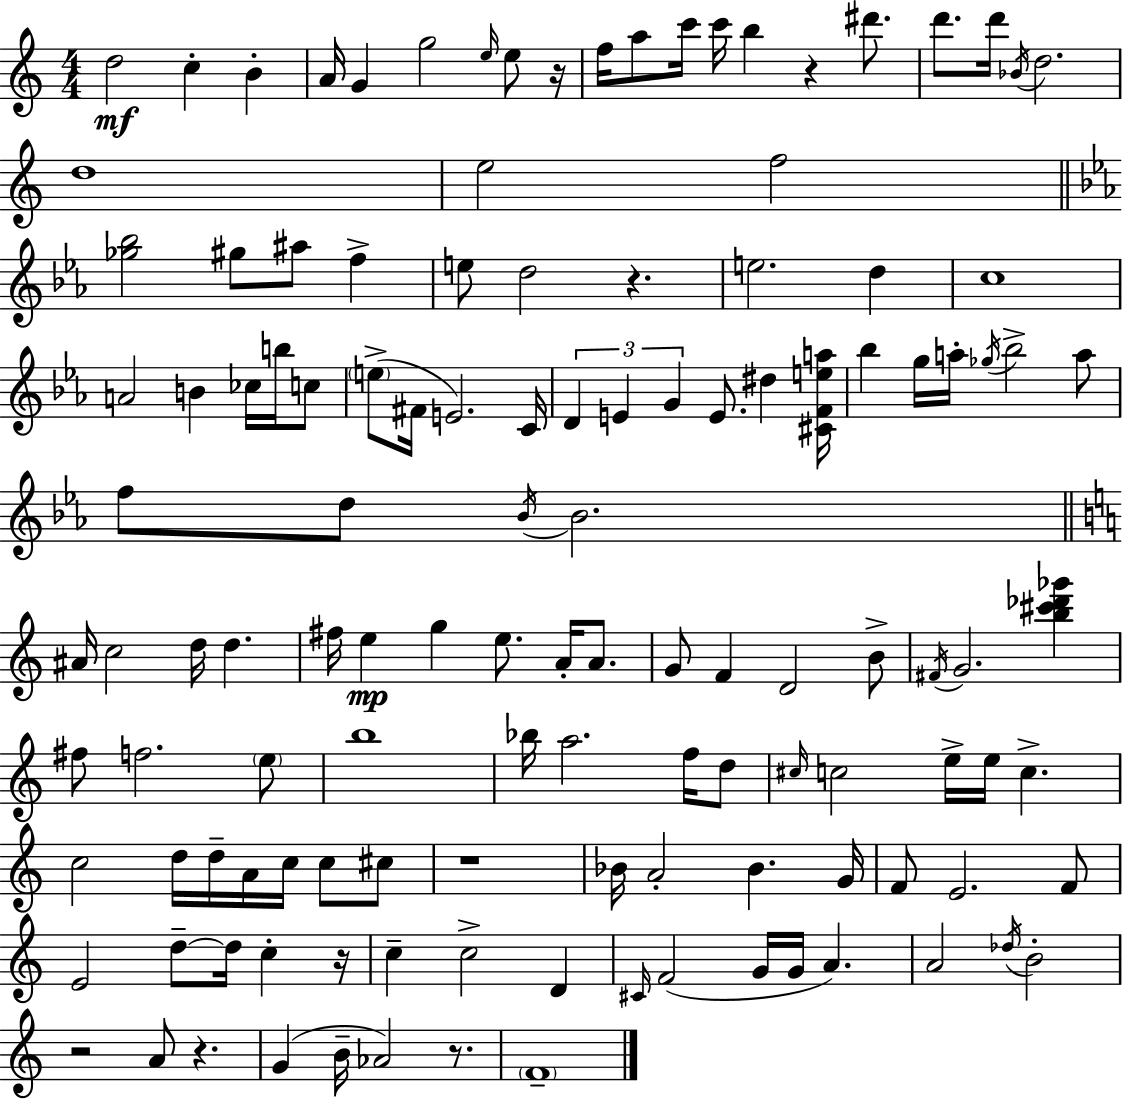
X:1
T:
M:4/4
L:1/8
K:C
!mf!d4 .c2 .B2 | A/2 G2 g4 {e/2} e z/2 | f/2 a c'/2 c'/2 b2 z2 ^d'3/2 | d'3/2 d'/2 {/_B/2} d6 |
d8 | e4 f4 ||
K:Eb
[_gb]4 ^g ^a !accent!f2 | =e d4 z3 | =e6 d2 | c8 |
=A4 =B2 _c/2 =b/2 =c | (!accent!=e ^F/2 =E6) C/2 | (3D2 =E2 G2 =E3/2 ^d2 [^CF=e=a]/2 | b2 g/2 .=a/2 {/_g/2} !accent!b4 =a |
f d {/B/2} B6 ||
K:Am
^A/2 c4 d/2 d3 | ^f/2 !mp!e2 g2 e3/2 .A/2 A3/2 | G F2 D4 !accent!B | {/^F/2} G6 [b^c'_d'_g']2 |
^f =f6 e | b8 | _b/2 a6 f/2 d | {^c/2} =c4 !accent!e/2 e/2 !accent!=c3 |
c4 d/2 !tenuto!d/2 A/2 c/2 c ^c | z8 | _B/2 .A4 _B3 G/2 | F E6 F |
E4 !tenuto!d- d/2 .c2 z/2 | !tenuto!c2 !accent!c4 D2 | {^C/2} (F4 G/2 G/2 A3) | A4 {/_d/2} .B4 |
z4 A z3 | (G2 !tenuto!B/2 _A4) z3/2 | !tenuto!F8 |]